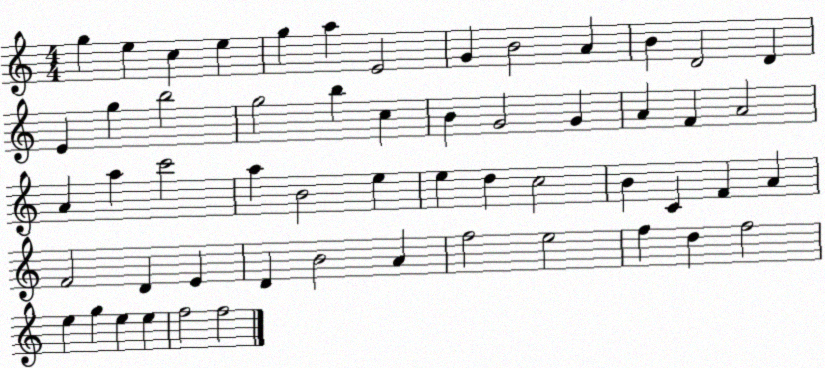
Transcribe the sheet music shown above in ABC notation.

X:1
T:
M:4/4
L:1/8
K:C
g2 e2 c2 e2 | g2 a2 E4 | G2 B4 A2 | B2 D4 D2 |
E2 g2 b4 | g4 b2 c2 | B2 G4 G2 | A2 F2 A4 |
A2 a2 c'4 | a2 B4 e2 | e2 d2 c4 | B2 C2 F2 A2 |
F4 D2 E2 | D2 B4 A2 | f4 e4 | f2 d2 f4 |
e2 g2 e2 e2 | f4 f4 |]